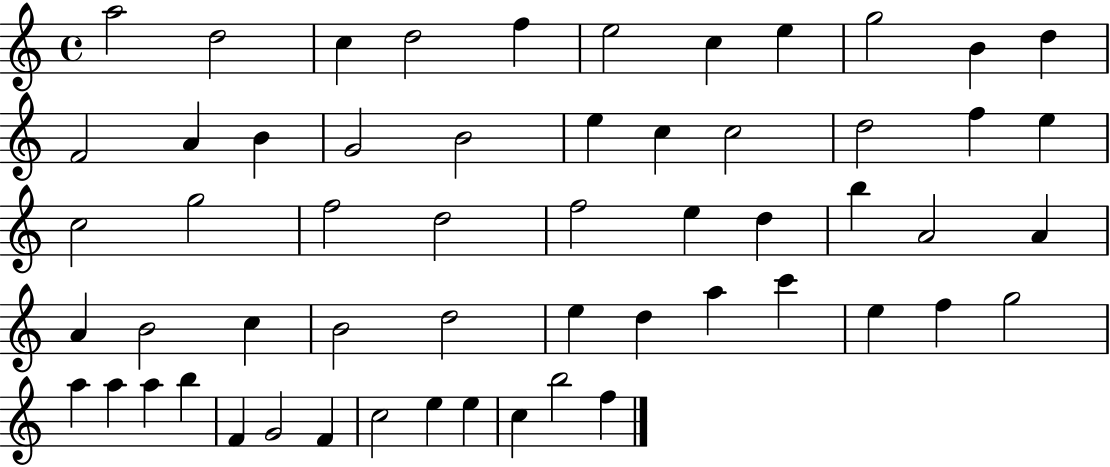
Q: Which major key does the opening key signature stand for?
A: C major